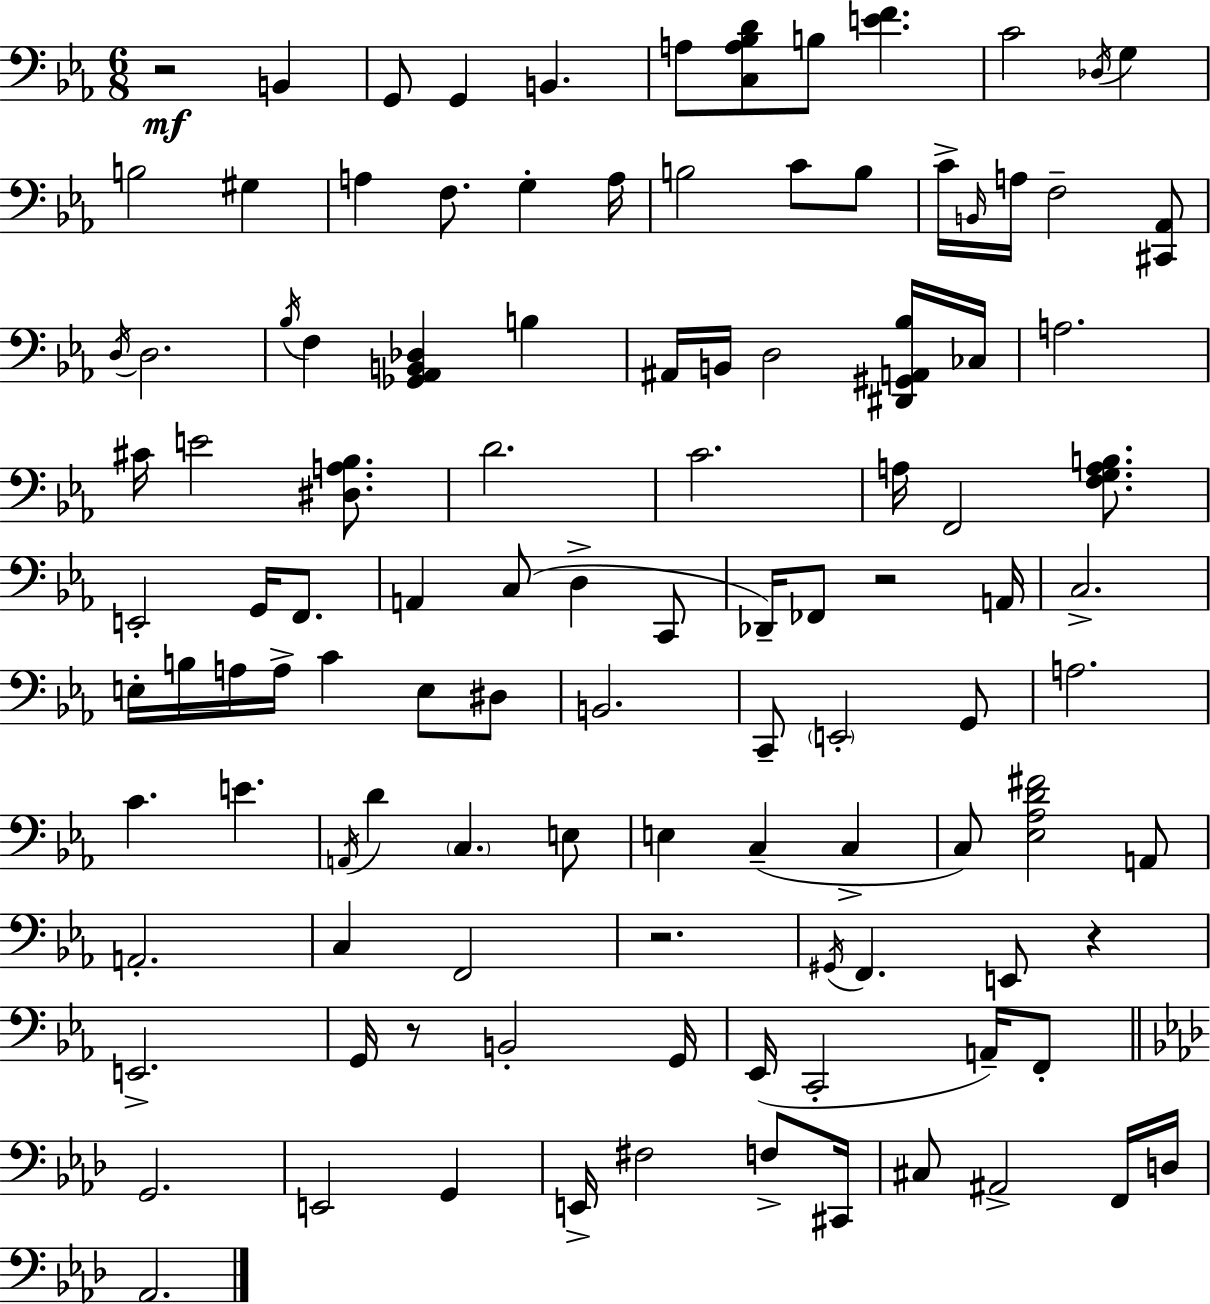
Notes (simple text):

R/h B2/q G2/e G2/q B2/q. A3/e [C3,A3,Bb3,D4]/e B3/e [E4,F4]/q. C4/h {Db3/s} G3/q B3/h G#3/q A3/q F3/e. G3/q A3/s B3/h C4/e B3/e C4/s {B2/s} A3/s F3/h [C#2,Ab2]/e {D3/s} D3/h. {Bb3/s} F3/q [Gb2,Ab2,B2,Db3]/q B3/q A#2/s B2/s D3/h [D#2,G#2,A2,Bb3]/s Cb3/s A3/h. C#4/s E4/h [D#3,A3,Bb3]/e. D4/h. C4/h. A3/s F2/h [F3,G3,A3,B3]/e. E2/h G2/s F2/e. A2/q C3/e D3/q C2/e Db2/s Fb2/e R/h A2/s C3/h. E3/s B3/s A3/s A3/s C4/q E3/e D#3/e B2/h. C2/e E2/h G2/e A3/h. C4/q. E4/q. {A2/s} D4/q C3/q. E3/e E3/q C3/q C3/q C3/e [Eb3,Ab3,D4,F#4]/h A2/e A2/h. C3/q F2/h R/h. {G#2/s} F2/q. E2/e R/q E2/h. G2/s R/e B2/h G2/s Eb2/s C2/h A2/s F2/e G2/h. E2/h G2/q E2/s F#3/h F3/e C#2/s C#3/e A#2/h F2/s D3/s Ab2/h.